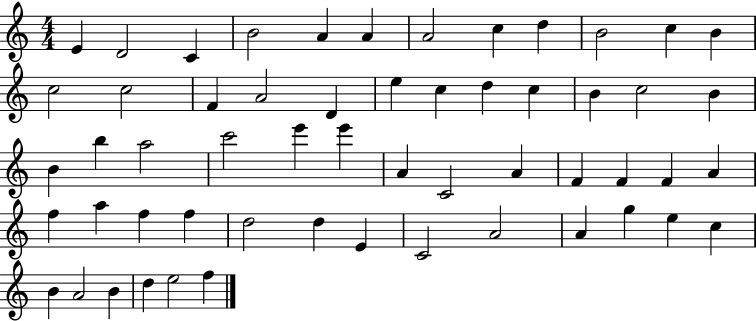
{
  \clef treble
  \numericTimeSignature
  \time 4/4
  \key c \major
  e'4 d'2 c'4 | b'2 a'4 a'4 | a'2 c''4 d''4 | b'2 c''4 b'4 | \break c''2 c''2 | f'4 a'2 d'4 | e''4 c''4 d''4 c''4 | b'4 c''2 b'4 | \break b'4 b''4 a''2 | c'''2 e'''4 e'''4 | a'4 c'2 a'4 | f'4 f'4 f'4 a'4 | \break f''4 a''4 f''4 f''4 | d''2 d''4 e'4 | c'2 a'2 | a'4 g''4 e''4 c''4 | \break b'4 a'2 b'4 | d''4 e''2 f''4 | \bar "|."
}